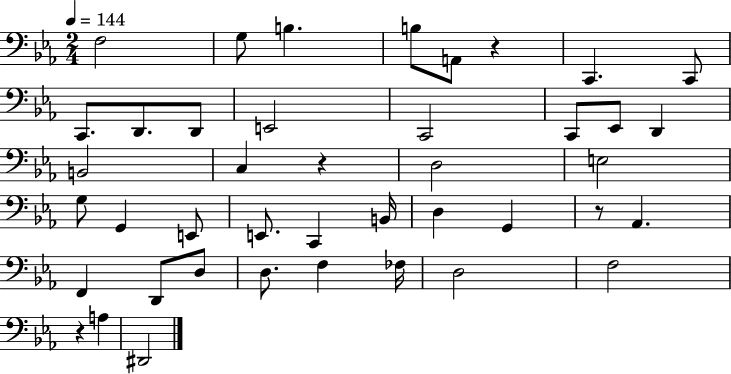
F3/h G3/e B3/q. B3/e A2/e R/q C2/q. C2/e C2/e. D2/e. D2/e E2/h C2/h C2/e Eb2/e D2/q B2/h C3/q R/q D3/h E3/h G3/e G2/q E2/e E2/e. C2/q B2/s D3/q G2/q R/e Ab2/q. F2/q D2/e D3/e D3/e. F3/q Fb3/s D3/h F3/h R/q A3/q D#2/h